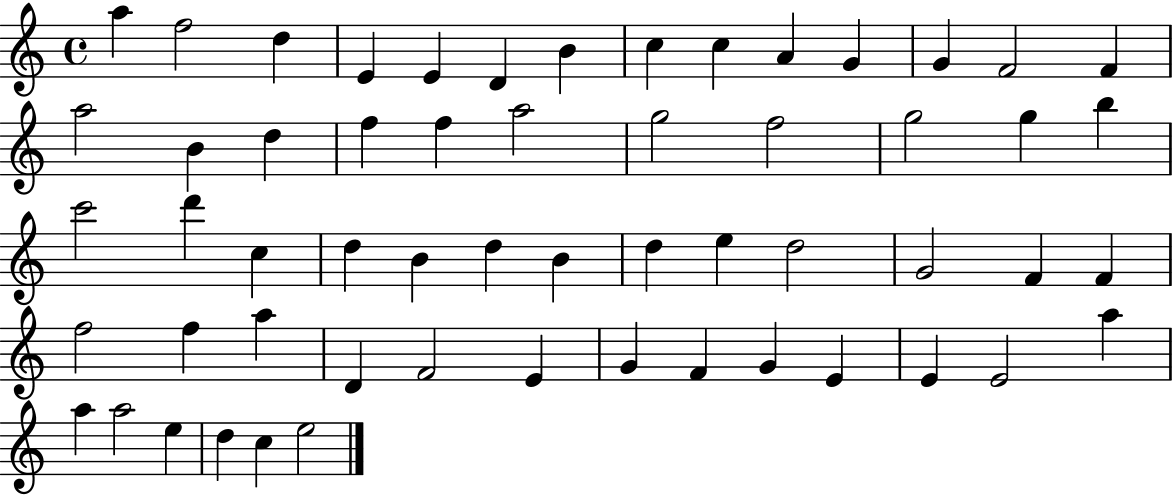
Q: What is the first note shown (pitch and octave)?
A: A5